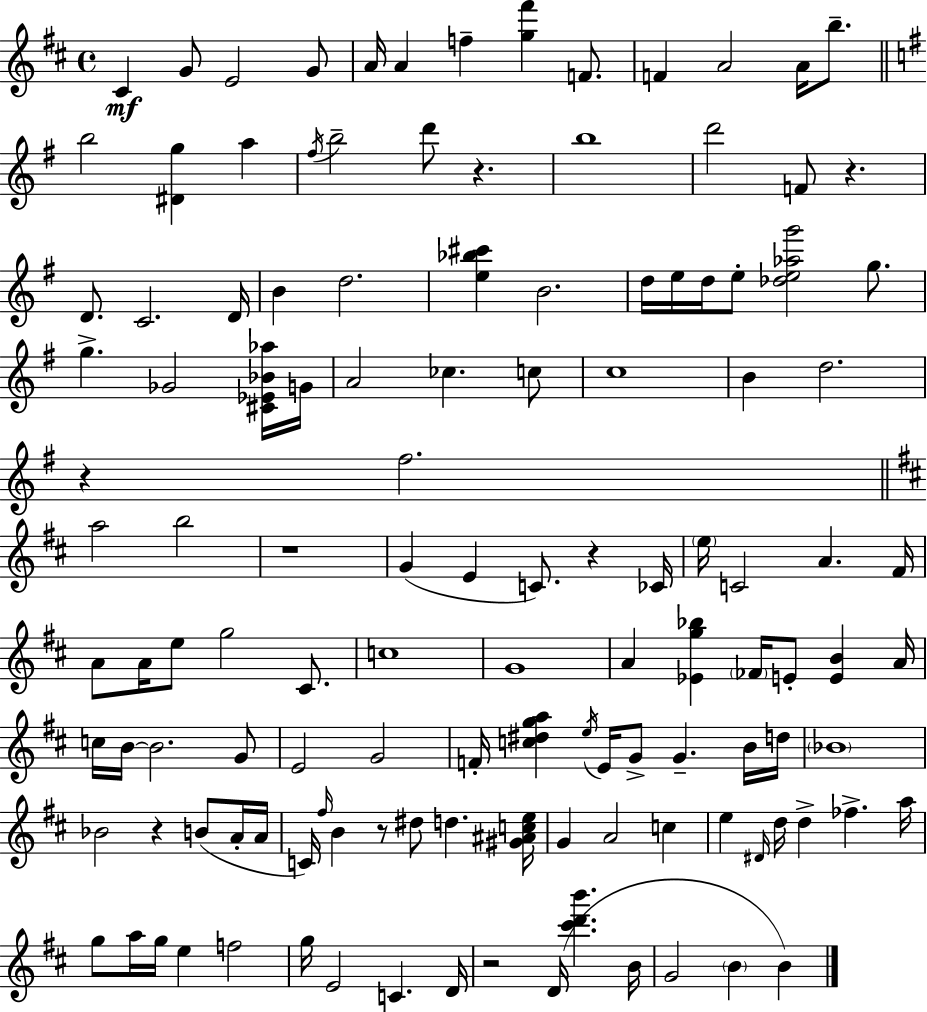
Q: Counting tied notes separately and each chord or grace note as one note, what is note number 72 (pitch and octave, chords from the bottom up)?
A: B4